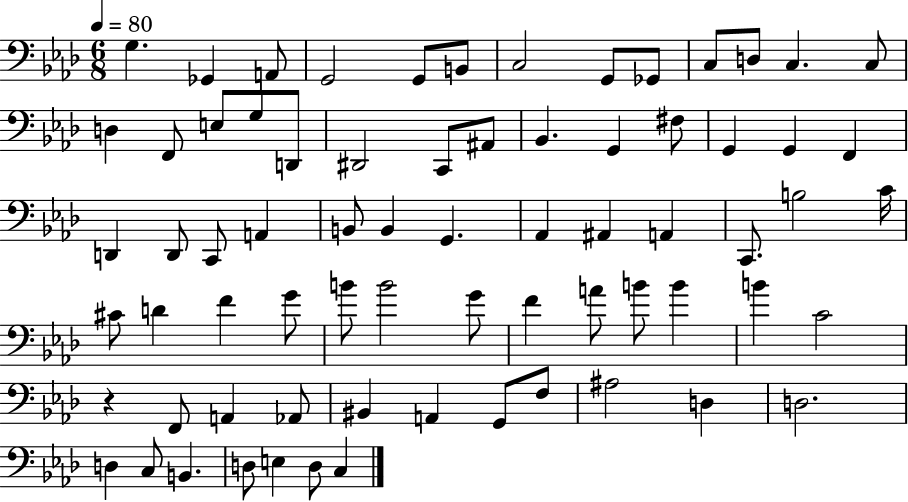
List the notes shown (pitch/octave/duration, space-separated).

G3/q. Gb2/q A2/e G2/h G2/e B2/e C3/h G2/e Gb2/e C3/e D3/e C3/q. C3/e D3/q F2/e E3/e G3/e D2/e D#2/h C2/e A#2/e Bb2/q. G2/q F#3/e G2/q G2/q F2/q D2/q D2/e C2/e A2/q B2/e B2/q G2/q. Ab2/q A#2/q A2/q C2/e. B3/h C4/s C#4/e D4/q F4/q G4/e B4/e B4/h G4/e F4/q A4/e B4/e B4/q B4/q C4/h R/q F2/e A2/q Ab2/e B#2/q A2/q G2/e F3/e A#3/h D3/q D3/h. D3/q C3/e B2/q. D3/e E3/q D3/e C3/q